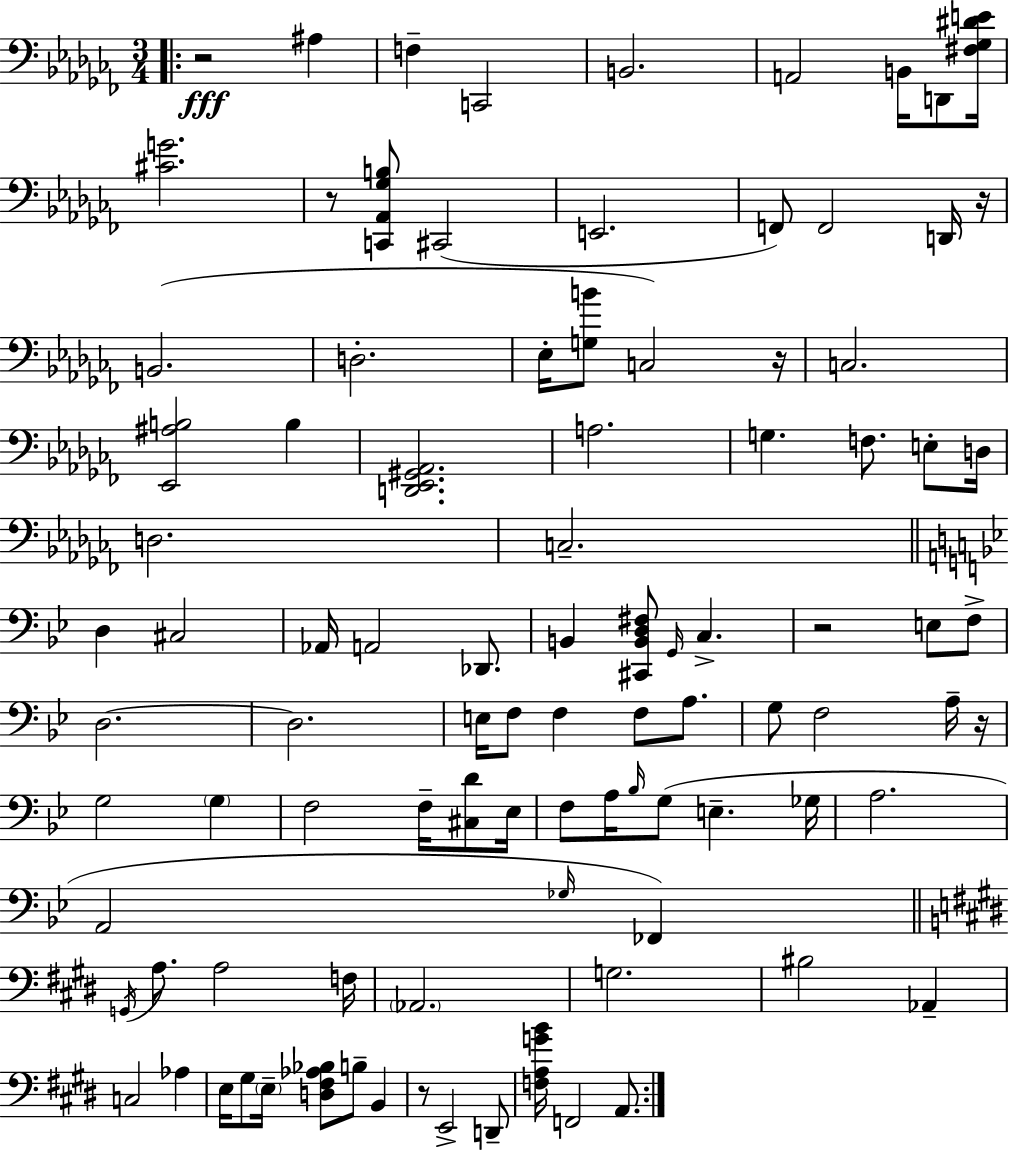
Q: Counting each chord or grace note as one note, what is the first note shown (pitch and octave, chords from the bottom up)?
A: A#3